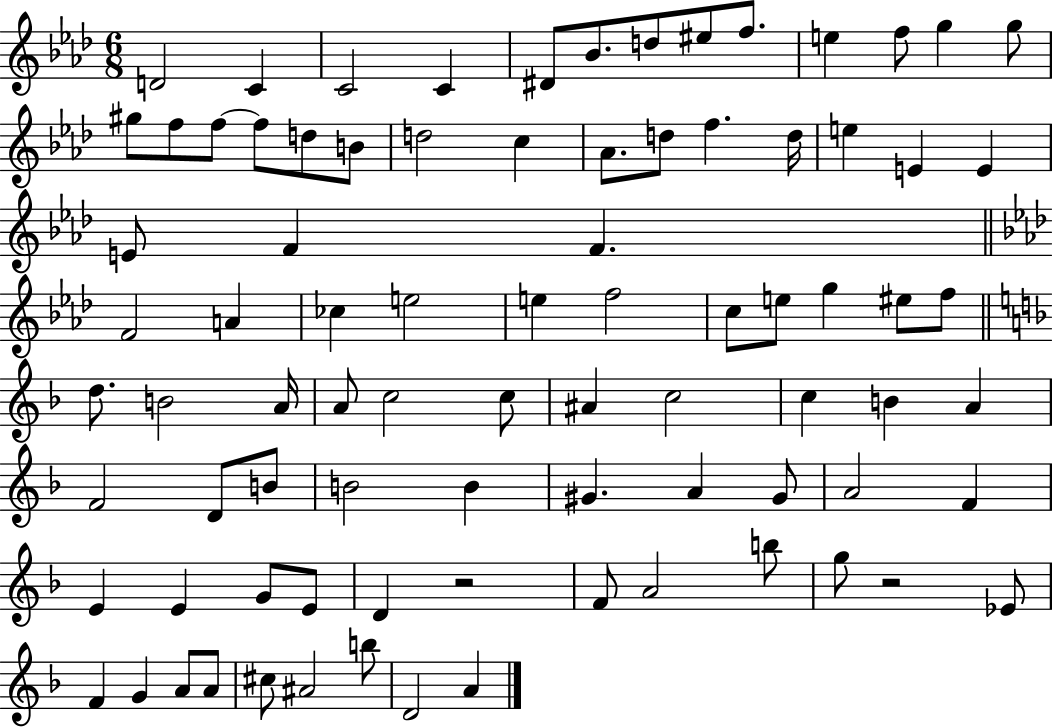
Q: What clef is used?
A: treble